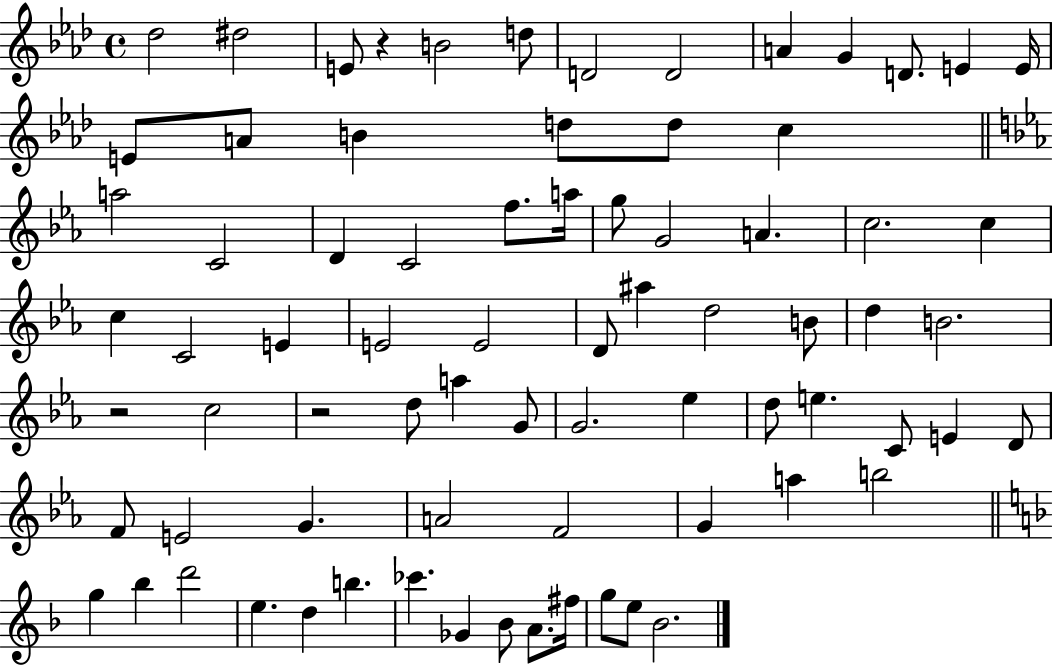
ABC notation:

X:1
T:
M:C
L:1/8
K:Ab
d4 ^d4 | =E z2 =B4 =d | =D4 =D4 | =A2 G2 =D3/2 =E2 =E/2 |
=E =A =B2 =d =d c2 ||
K:Eb
=a4 C4 | D2 C4 f3/2 =a/2 | g G4 =A3 | c6 c2 |
c2 C4 =E2 | =E4 =E4 | D ^a2 d4 =B | d2 =B6 |
z4 c4 | z4 d =a2 G | G6 e2 | d =e3 C =E2 D |
F =E4 G3 | =A4 F4 | G2 =a2 =b4 ||
K:Dm
g2 b2 d'4 | e3 d2 =b3 | _c'3 _G2 B A3/2 ^f/2 | g e B6 |]